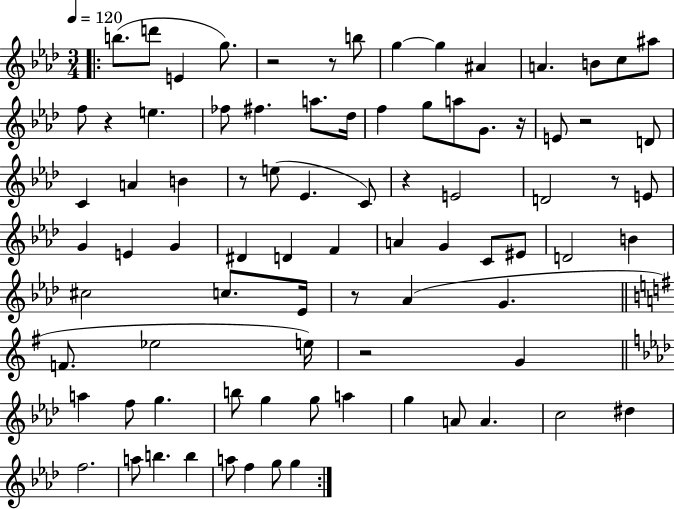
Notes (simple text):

B5/e. D6/e E4/q G5/e. R/h R/e B5/e G5/q G5/q A#4/q A4/q. B4/e C5/e A#5/e F5/e R/q E5/q. Fb5/e F#5/q. A5/e. Db5/s F5/q G5/e A5/e G4/e. R/s E4/e R/h D4/e C4/q A4/q B4/q R/e E5/e Eb4/q. C4/e R/q E4/h D4/h R/e E4/e G4/q E4/q G4/q D#4/q D4/q F4/q A4/q G4/q C4/e E#4/e D4/h B4/q C#5/h C5/e. Eb4/s R/e Ab4/q G4/q. F4/e. Eb5/h E5/s R/h G4/q A5/q F5/e G5/q. B5/e G5/q G5/e A5/q G5/q A4/e A4/q. C5/h D#5/q F5/h. A5/e B5/q. B5/q A5/e F5/q G5/e G5/q